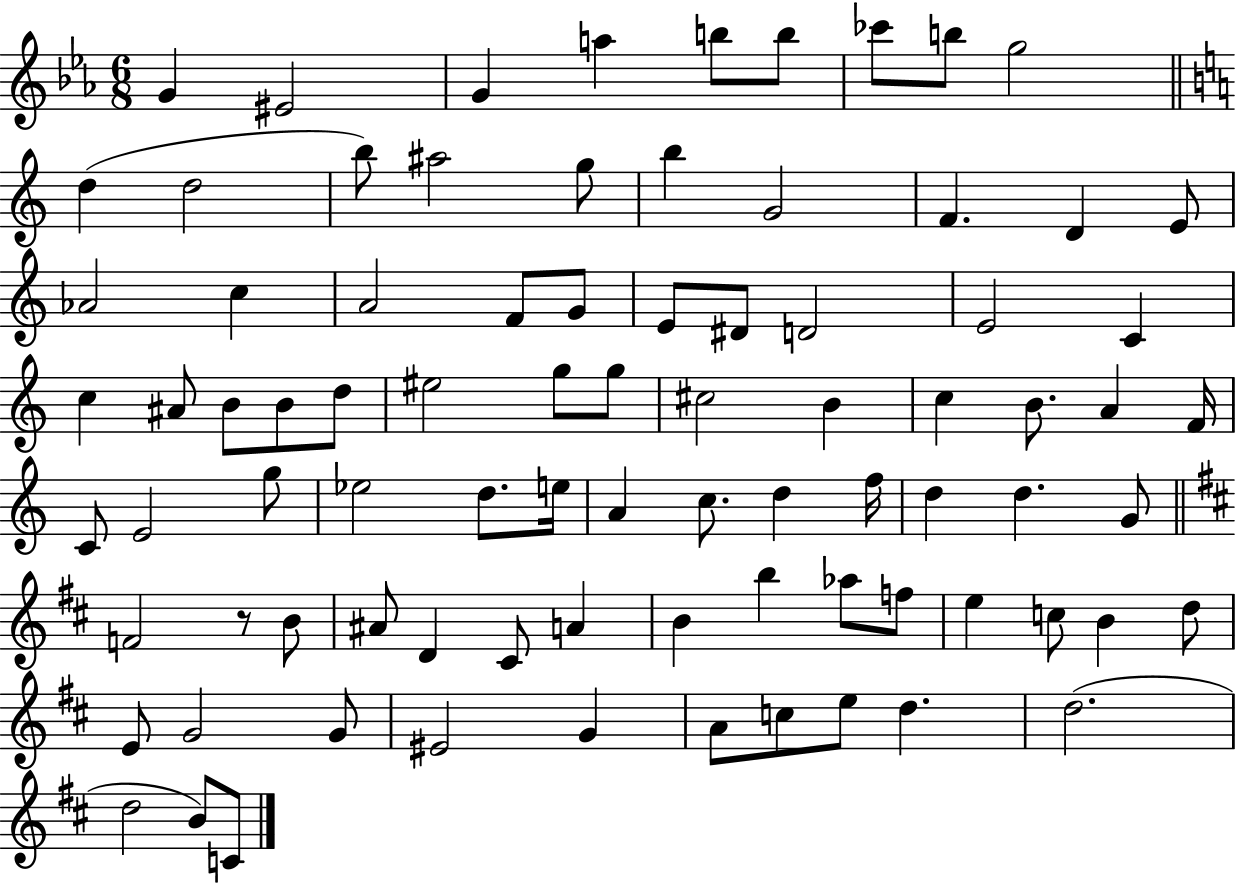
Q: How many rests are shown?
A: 1